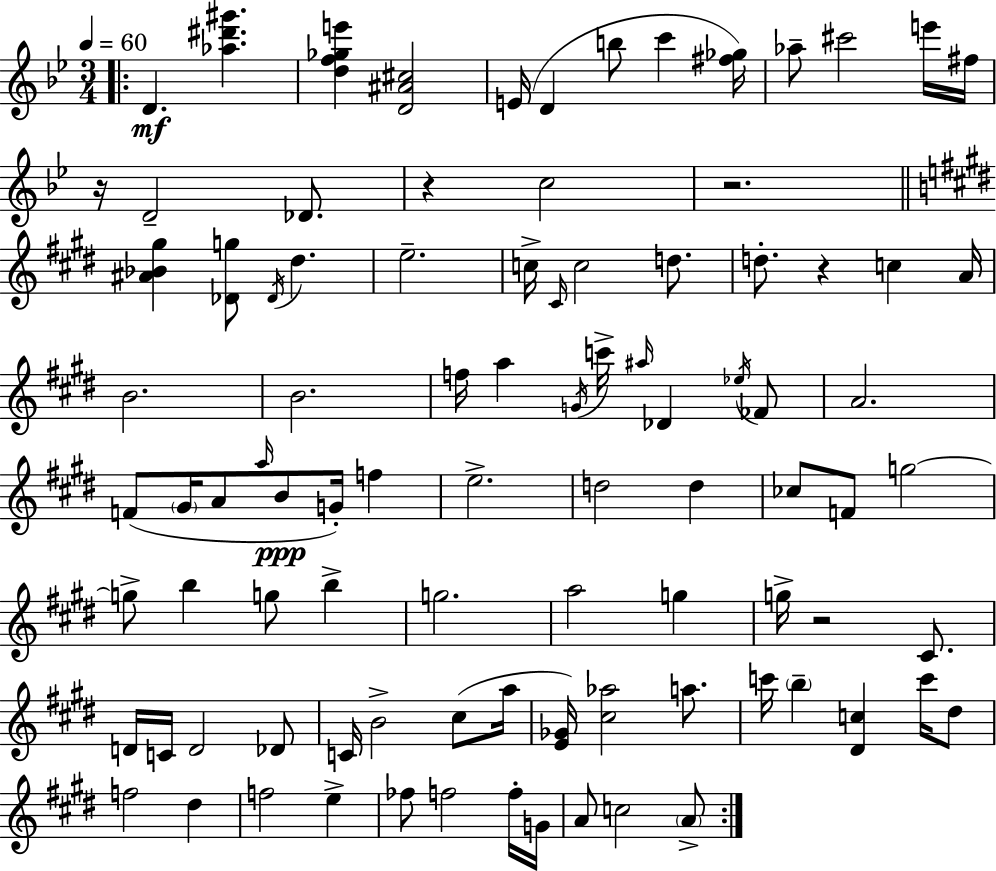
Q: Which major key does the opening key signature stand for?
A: Bb major